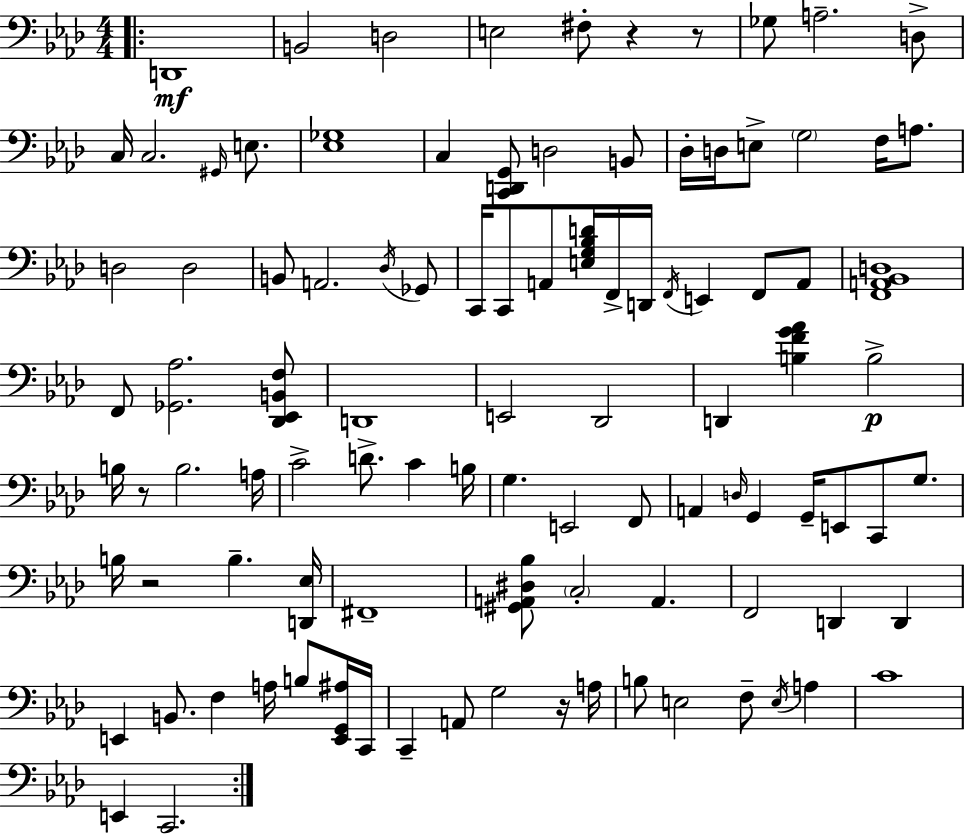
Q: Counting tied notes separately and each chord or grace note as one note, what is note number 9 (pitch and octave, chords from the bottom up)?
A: C3